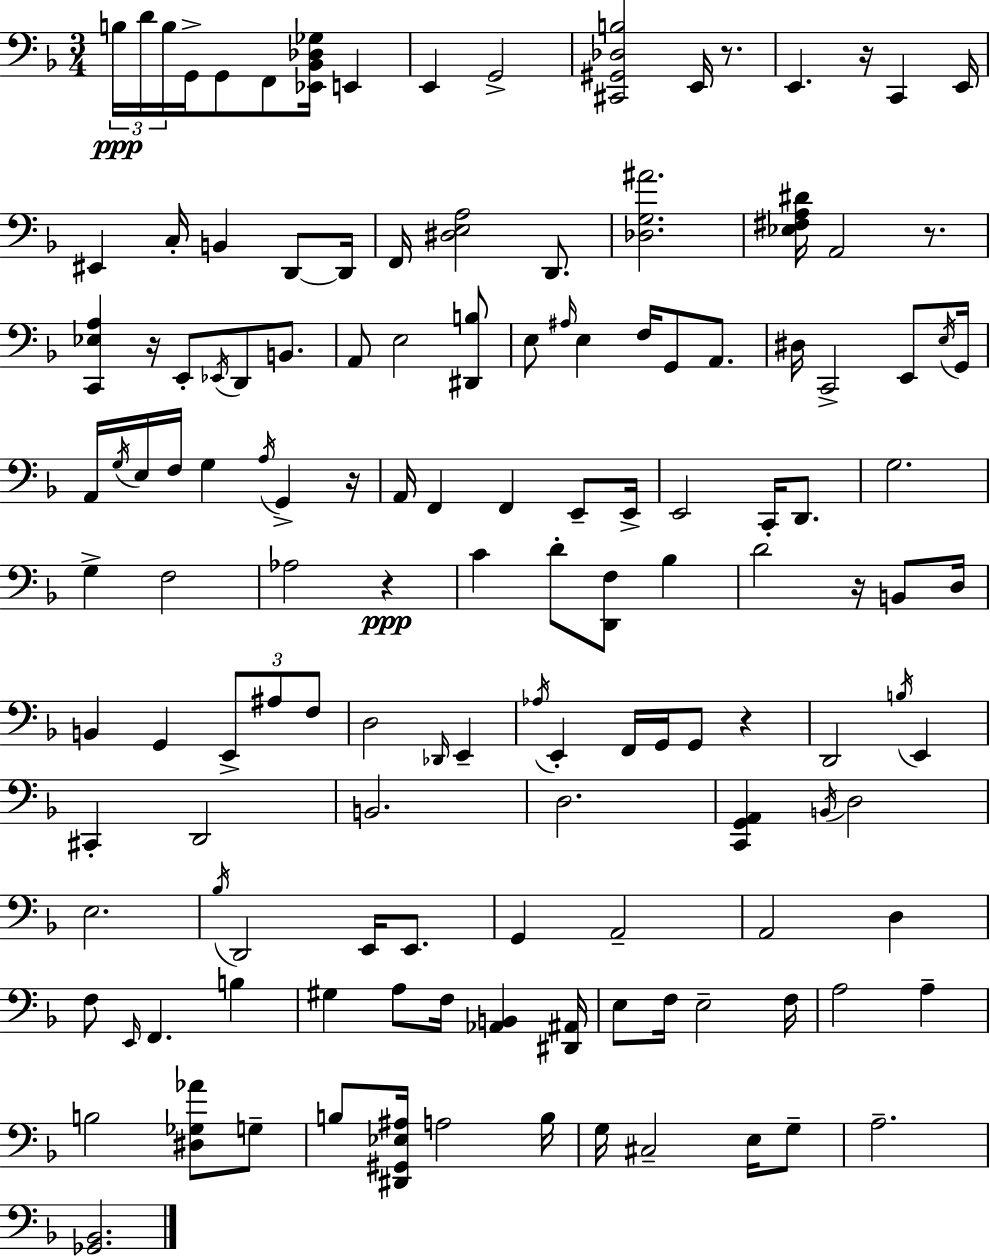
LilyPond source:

{
  \clef bass
  \numericTimeSignature
  \time 3/4
  \key f \major
  \tuplet 3/2 { b16\ppp d'16 b16 } g,16-> g,8 f,8 <ees, bes, des ges>16 e,4 | e,4 g,2-> | <cis, gis, des b>2 e,16 r8. | e,4. r16 c,4 e,16 | \break eis,4 c16-. b,4 d,8~ d,16 | f,16 <dis e a>2 d,8. | <des g ais'>2. | <ees fis a dis'>16 a,2 r8. | \break <c, ees a>4 r16 e,8-. \acciaccatura { ees,16 } d,8 b,8. | a,8 e2 <dis, b>8 | e8 \grace { ais16 } e4 f16 g,8 a,8. | dis16 c,2-> e,8 \acciaccatura { e16 } g,16 | \break a,16 \acciaccatura { g16 } e16 f16 g4 \acciaccatura { a16 } g,4-> r16 | a,16 f,4 f,4 e,8-- e,16-> | e,2 c,16-. d,8. | g2. | \break g4-> f2 | aes2 r4\ppp | c'4 d'8-. <d, f>8 bes4 | d'2 r16 b,8 d16 | \break b,4 g,4 \tuplet 3/2 { e,8-> ais8 f8 } | d2 \grace { des,16 } e,4-- | \acciaccatura { aes16 } e,4-. f,16 g,16 g,8 r4 | d,2 \acciaccatura { b16 } e,4 | \break cis,4-. d,2 | b,2. | d2. | <c, g, a,>4 \acciaccatura { b,16 } d2 | \break e2. | \acciaccatura { bes16 } d,2 e,16 e,8. | g,4 a,2-- | a,2 d4 | \break f8 \grace { e,16 } f,4. b4 | gis4 a8 f16 <aes, b,>4 <dis, ais,>16 | e8 f16 e2-- f16 | a2 a4-- | \break b2 <dis ges aes'>8 g8-- | b8 <dis, gis, ees ais>16 a2 b16 | g16 cis2-- e16 g8-- | a2.-- | \break <ges, bes,>2. | \bar "|."
}